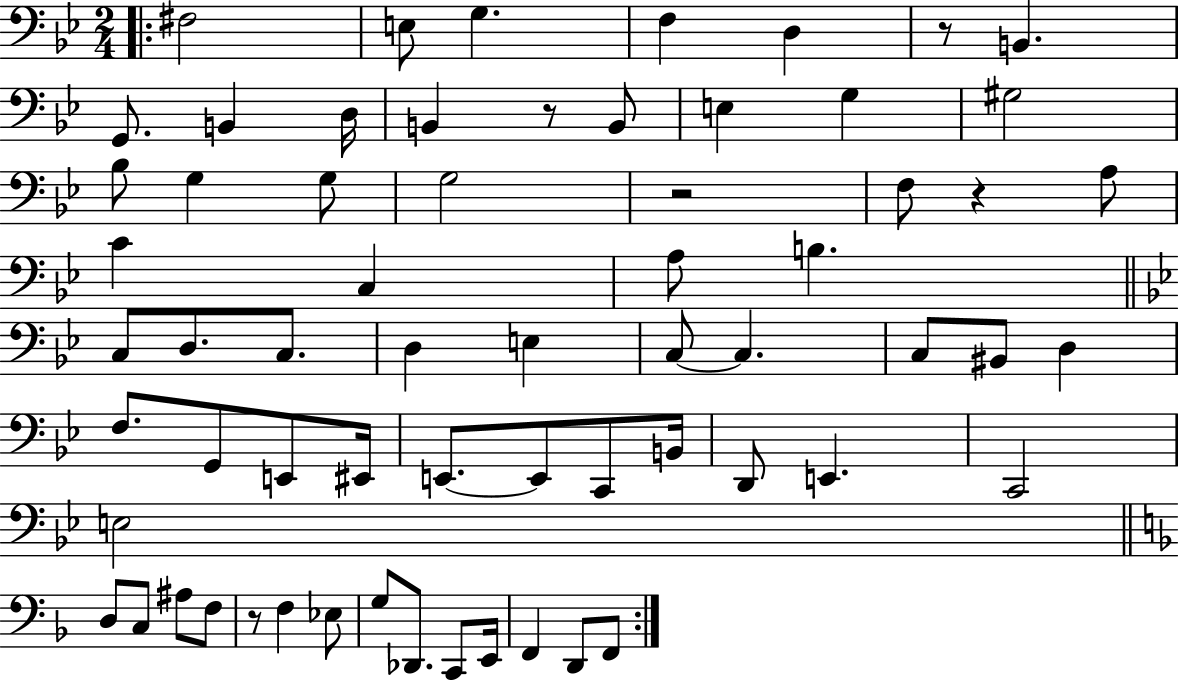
X:1
T:
M:2/4
L:1/8
K:Bb clef=bass
|: ^F,4 | =E, G,3 | F,2 D,2 | z =B,,3 |
G,,3/2 =B,,2 D,/2 | =B,,2 z =B,, | =E,2 G,2 | ^G,4 |
B, G,2 G, | G,4 | z4 | F, z2 A, |
C2 C,2 | A, =B,3 ||
K:Bb clef=bass
C, D,3/2 C,3/2 | D,2 =E,2 | C,- C,3 | C, ^B,, D,2 |
F,3/2 G,, =E,, ^E,,/2 | =E,,3/2- =E,, C,, =B,,/2 | D,, =E,,3 | C,,4 |
=E,4 ||
K:F clef=bass
D, C, ^A, F, | z F,2 _E, | G, _D,,3/2 C,, E,,/2 | F,,2 D,, F,, :|